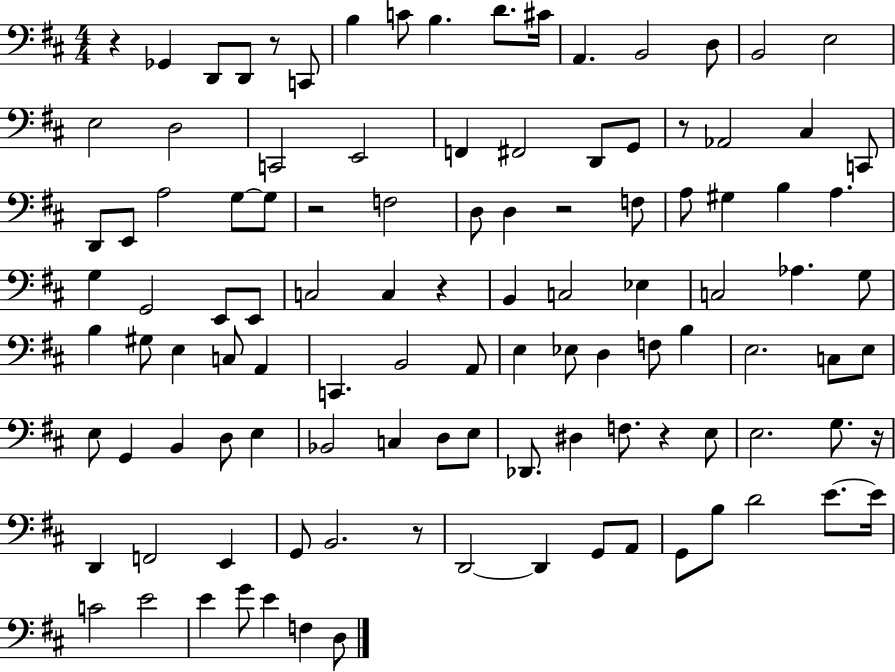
X:1
T:
M:4/4
L:1/8
K:D clef=bass
z2 _G,,2 D,, D,, z =C,, | B,2 =C B,3 D3/2 ^C/2 | A,,3 B,,4 D, | B,,4 E,4 |
E,4 D,4 | =C,,4 E,,4 | =F,,2 ^F,,4 D,, G,, | z _A,,4 C,2 =C,, |
D,, E,, A,4 G,- G, | z4 =F,4 | D, D,2 z4 =F, | A, ^G,2 B,2 A,3 |
G,2 G,,4 E,, E,, | =C,4 =C,2 z2 | B,,2 =C,4 _E,2 | =C,4 _A,3 G, |
B,2 ^G, E,2 =C, A,,2 | =C,,3 B,,4 A,, | E,2 _E, D,2 =F, B,2 | E,6 =C, E, |
E, G,,2 B,,2 D, E,2 | _B,,4 =C,2 D, E, | _D,,3/2 ^D,2 =F,3/2 z2 E, | E,6 G,3/2 z/2 |
D,,2 =F,,4 E,,2 | G,, B,,6 z | D,,4- D,,2 G,, A,, | G,, B, D4 E3/2- E/2 |
=C4 E4 | E2 G E2 =F,2 D, |]